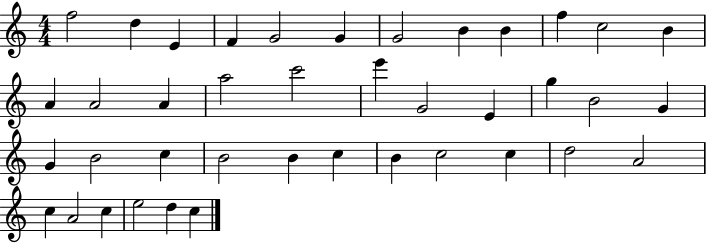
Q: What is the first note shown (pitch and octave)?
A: F5